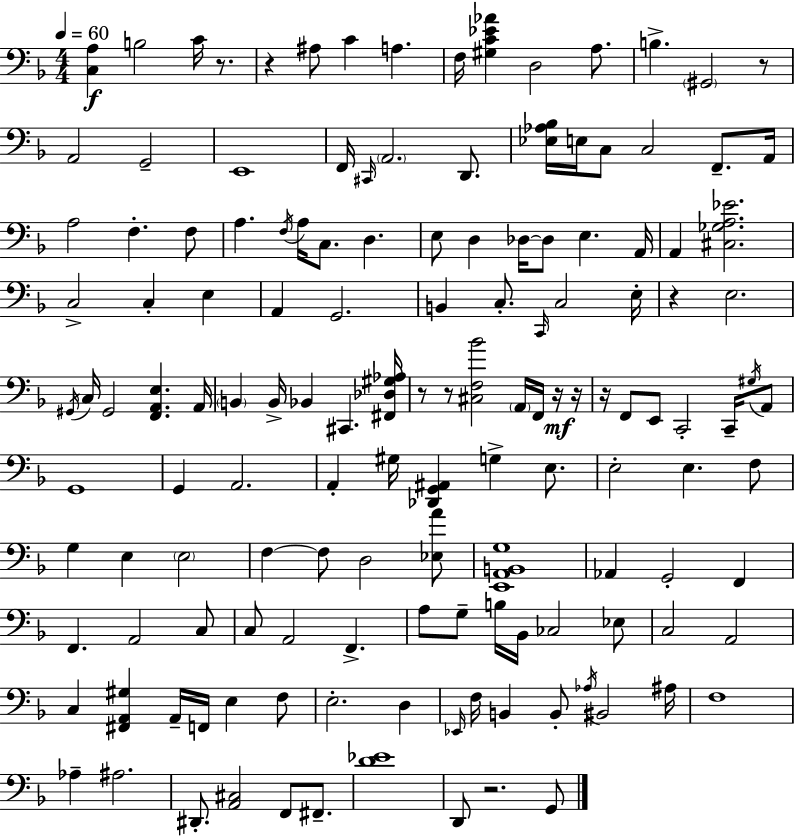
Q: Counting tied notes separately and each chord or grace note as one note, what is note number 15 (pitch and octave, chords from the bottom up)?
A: E2